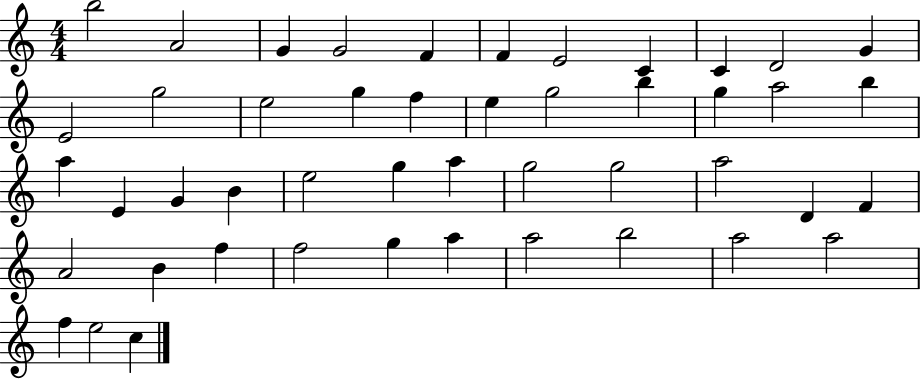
X:1
T:
M:4/4
L:1/8
K:C
b4 A4 | G2 G4 F2 | F2 E4 C2 | C2 D4 G2 |
E4 g4 | e4 g2 f2 | e2 g4 b2 | g2 a4 b2 |
a2 E2 G2 B2 | e4 g2 a2 | g4 g4 | a4 D2 F2 |
A4 B2 f2 | f4 g2 a2 | a4 b4 | a4 a4 |
f2 e4 c2 |]